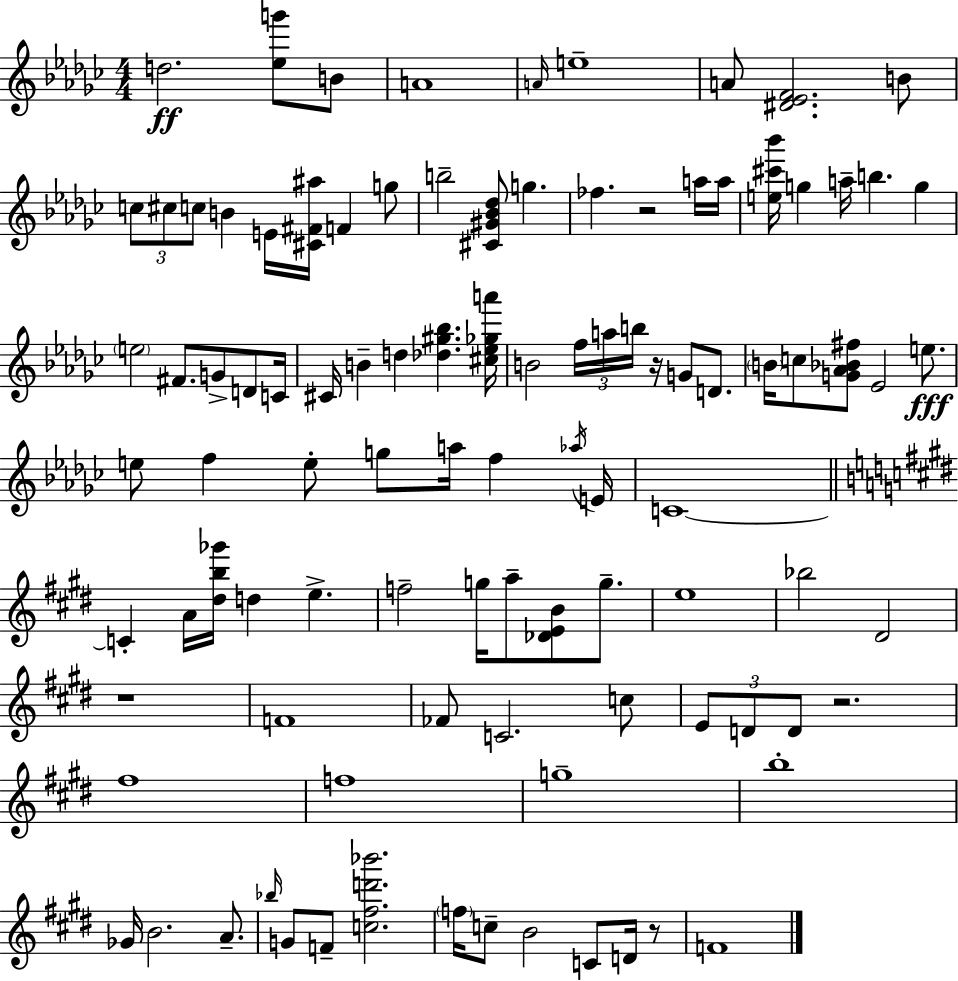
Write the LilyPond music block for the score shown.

{
  \clef treble
  \numericTimeSignature
  \time 4/4
  \key ees \minor
  d''2.\ff <ees'' g'''>8 b'8 | a'1 | \grace { a'16 } e''1-- | a'8 <dis' ees' f'>2. b'8 | \break \tuplet 3/2 { c''8 cis''8 c''8 } b'4 e'16 <cis' fis' ais''>16 f'4 g''8 | b''2-- <cis' gis' bes' des''>8 g''4. | fes''4. r2 a''16 a''16 | <e'' cis''' bes'''>16 g''4 a''16-- b''4. g''4 | \break \parenthesize e''2 fis'8. g'8-> d'8 c'16 | cis'16 b'4-- d''4 <des'' gis'' bes''>4. <cis'' ees'' ges'' a'''>16 | b'2 \tuplet 3/2 { f''16 a''16 b''16 } r16 g'8 d'8. | \parenthesize b'16 c''8 <g' aes' bes' fis''>8 ees'2 e''8.\fff | \break e''8 f''4 e''8-. g''8 a''16 f''4 \acciaccatura { aes''16 } e'16 | c'1~ | \bar "||" \break \key e \major c'4-. a'16 <dis'' b'' ges'''>16 d''4 e''4.-> | f''2-- g''16 a''8-- <des' e' b'>8 g''8.-- | e''1 | bes''2 dis'2 | \break r1 | f'1 | fes'8 c'2. c''8 | \tuplet 3/2 { e'8 d'8 d'8 } r2. | \break fis''1 | f''1 | g''1-- | b''1-. | \break ges'16 b'2. a'8.-- | \grace { bes''16 } g'8 f'8-- <c'' fis'' d''' bes'''>2. | \parenthesize f''16 c''8-- b'2 c'8 d'16 r8 | f'1 | \break \bar "|."
}